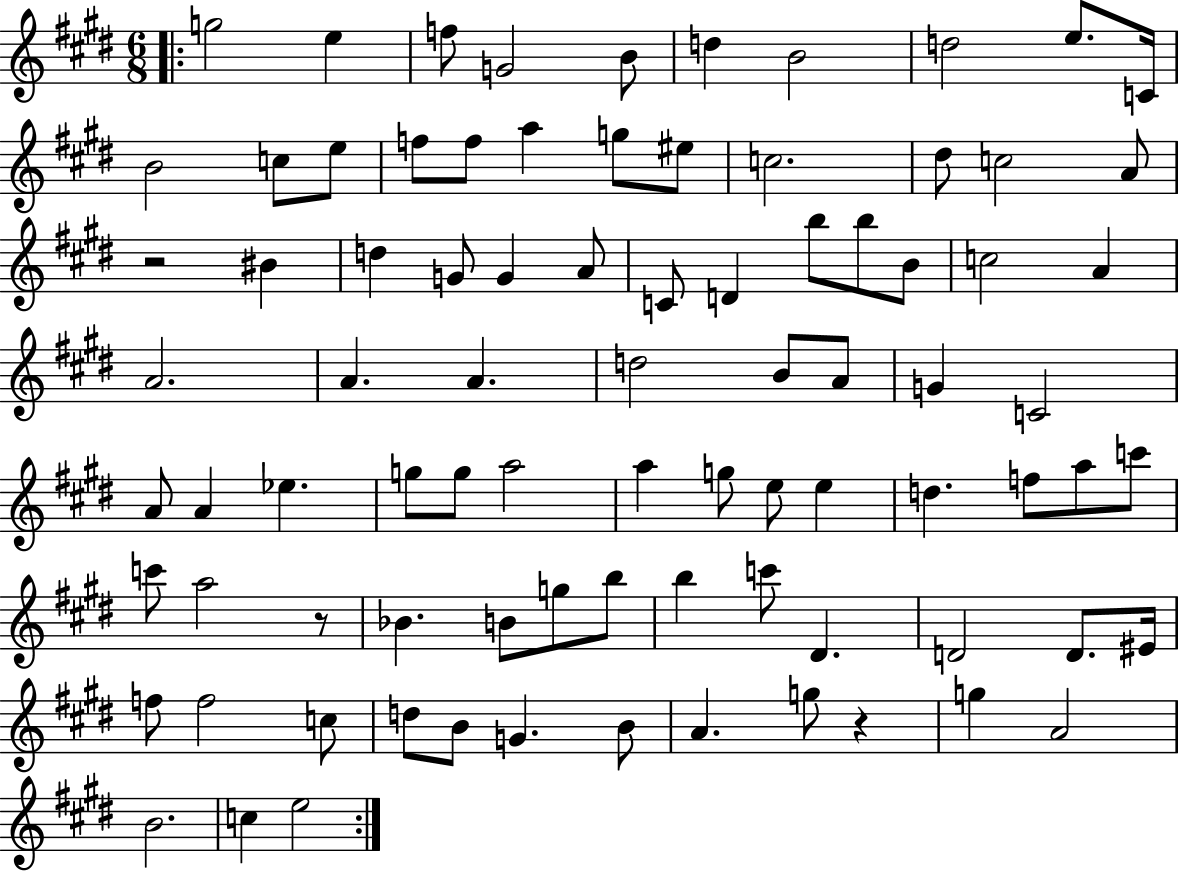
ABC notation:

X:1
T:
M:6/8
L:1/8
K:E
|: =g4 e2 | =f =G4 B | =d2 B4 | =d4 e3/2 =C/2 |
B4 =c e | =f =f a2 =g ^e | =c6 | d =c4 A |
z4 ^B2 | =d2 =G =G2 A | =C =D2 b b B | =c4 A2 |
A6 | A3 A3 | =d4 B A | =G2 =C4 |
A A2 _e3 | =g =g a4 | a2 =g e e2 | =d3 =f a =c' |
=c' a4 z | _B3 =B =g =b | b2 =c' D3 | =D4 =D3/2 ^E/2 |
=f =f4 =c | =d B =G3 B | A3 =g z2 | =g2 A4 |
B6 | =c2 e4 :|